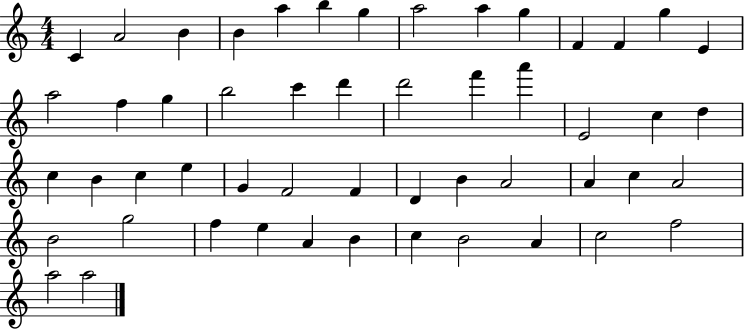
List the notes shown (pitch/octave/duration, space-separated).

C4/q A4/h B4/q B4/q A5/q B5/q G5/q A5/h A5/q G5/q F4/q F4/q G5/q E4/q A5/h F5/q G5/q B5/h C6/q D6/q D6/h F6/q A6/q E4/h C5/q D5/q C5/q B4/q C5/q E5/q G4/q F4/h F4/q D4/q B4/q A4/h A4/q C5/q A4/h B4/h G5/h F5/q E5/q A4/q B4/q C5/q B4/h A4/q C5/h F5/h A5/h A5/h